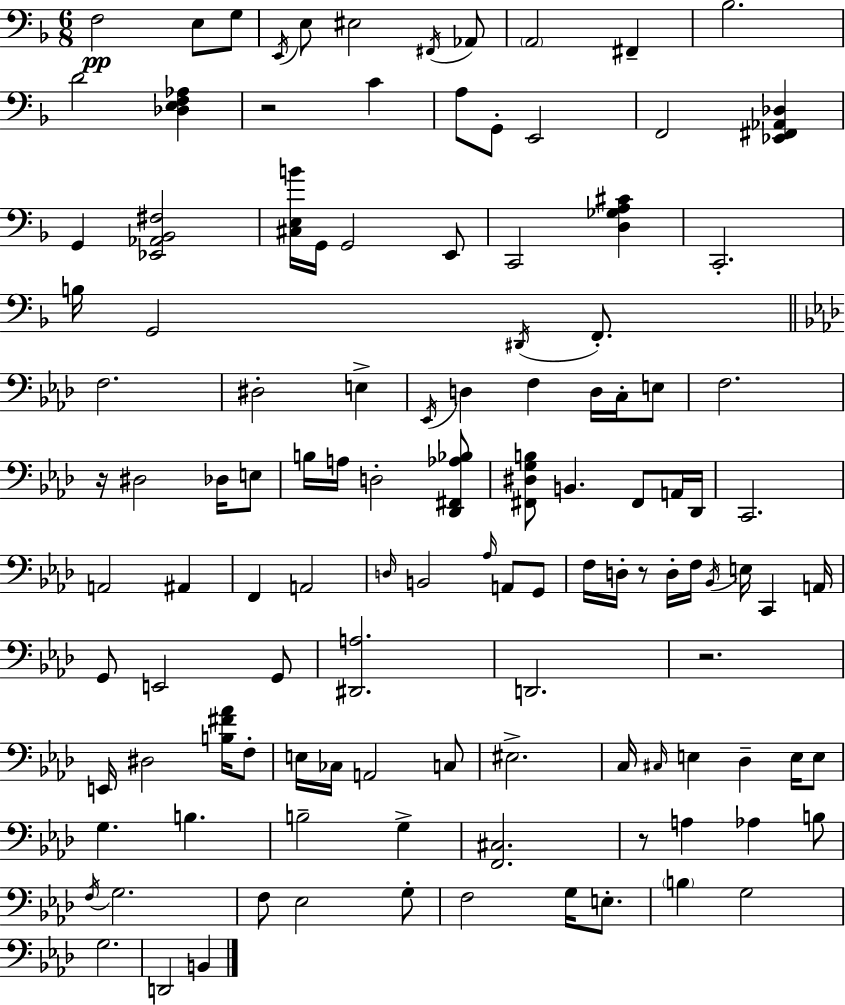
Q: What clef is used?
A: bass